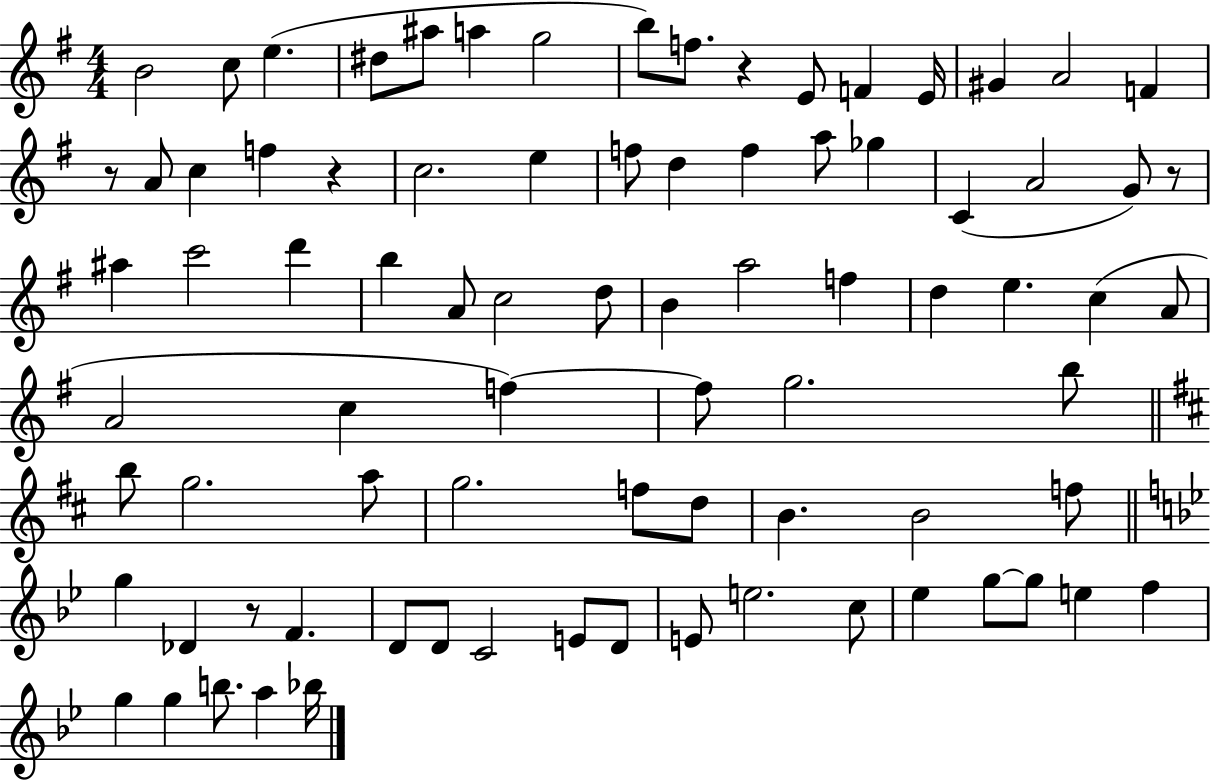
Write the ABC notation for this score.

X:1
T:
M:4/4
L:1/8
K:G
B4 c (e3 | ^d ^a =a2 g4 | b) =f3/2 z2 E =F2 E/2 | ^G2 A4 =F2 |
z A c2 =f2 z2 | c6 e2 | =f d2 =f2 a _g2 | (C2 A4 G) z |
^a2 c'4 d'2 | b2 A c4 d | B2 a4 =f2 | d2 e3 (c2 A |
A4 c2 =f2-) | =f g6 b ||
K:D
b g6 a | g6 =f d | B3 B4 =f ||
K:Bb
g2 _D2 z F3 | D D C4 =E D | =E =e6 c | e2 g- g =e2 f2 |
g2 g2 =b3/2 a2 _b/2 |]